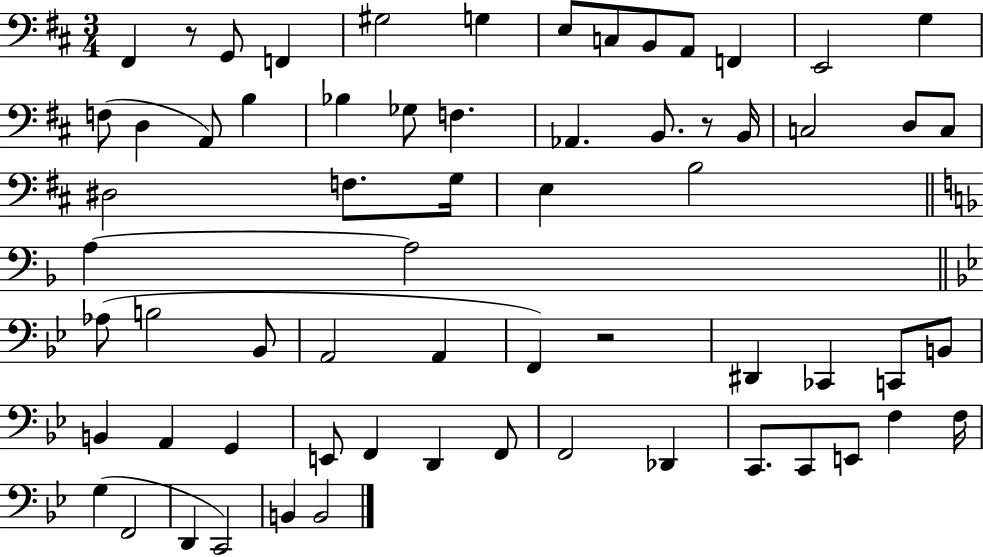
X:1
T:
M:3/4
L:1/8
K:D clef=bass
F,,2 z G,, =F,,2 | ^G,4 =G,2 | E, =C, B,, A,, =F,,2 | E,,4 G,2 |
(=F, D,2 A,,) B,2 | _B,2 _G, =F,3 | _A,,3 B,,3/2 z B,,/2 | =C,4 D, =C, |
^D,4 =F,3/2 G,/2 | E,2 B,4 ||
K:F clef=bass
A,2- A,4 ||
K:Bb clef=bass
(_A, =B,4 _B,, | A,,4 A,,2 | F,,2) z4 | ^D,,2 _C,,2 =C,, =B,, |
=B,,2 A,,2 G,,2 | =E,, F,,2 D,,2 F,, | F,,4 _D,,2 | C,,3/2 C,, =E,, F,2 F,/2 |
(G,2 F,,4 | D,,2 C,,4) | =B,,2 =B,,4 |]